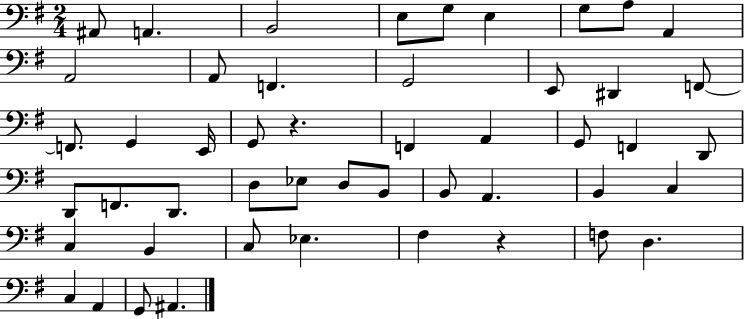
{
  \clef bass
  \numericTimeSignature
  \time 2/4
  \key g \major
  ais,8 a,4. | b,2 | e8 g8 e4 | g8 a8 a,4 | \break a,2 | a,8 f,4. | g,2 | e,8 dis,4 f,8~ | \break f,8. g,4 e,16 | g,8 r4. | f,4 a,4 | g,8 f,4 d,8 | \break d,8 f,8. d,8. | d8 ees8 d8 b,8 | b,8 a,4. | b,4 c4 | \break c4 b,4 | c8 ees4. | fis4 r4 | f8 d4. | \break c4 a,4 | g,8 ais,4. | \bar "|."
}